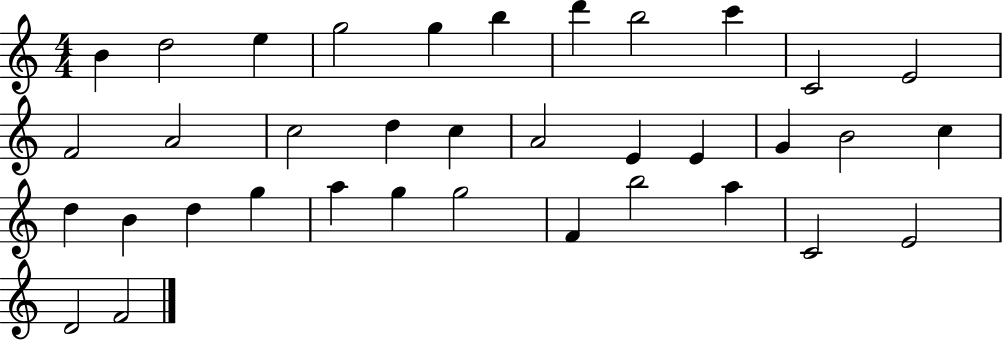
X:1
T:
M:4/4
L:1/8
K:C
B2 d4 e2 | g4 g2 b2 | d'2 b4 c'2 | C4 E4 |
F4 A4 | c4 d2 c2 | A4 E2 E2 | G2 B4 c2 |
d2 B2 d2 g2 | a2 g2 g4 | F2 b4 a2 | C4 E4 |
D4 F4 |]